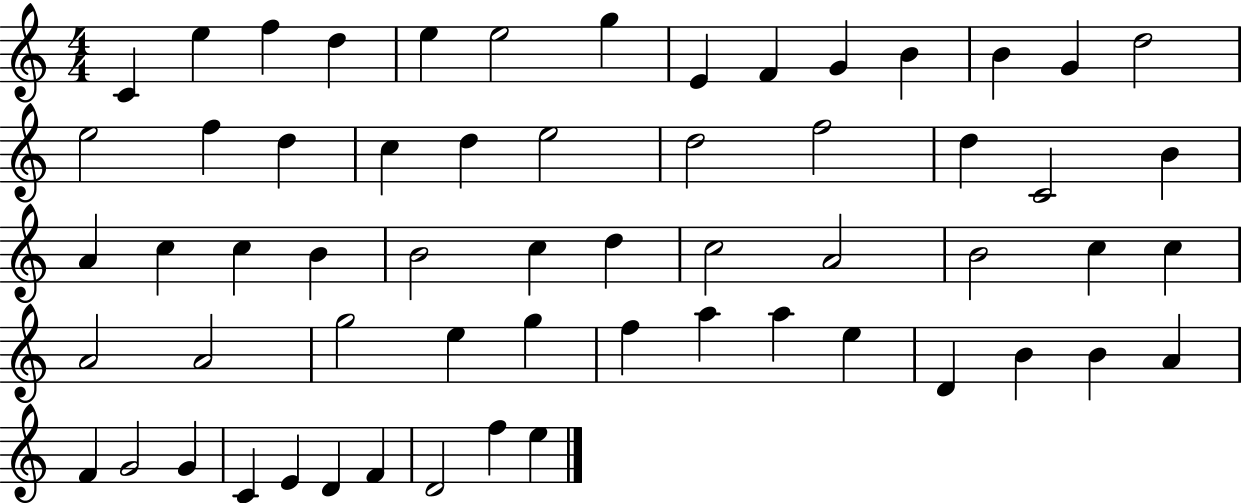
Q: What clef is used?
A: treble